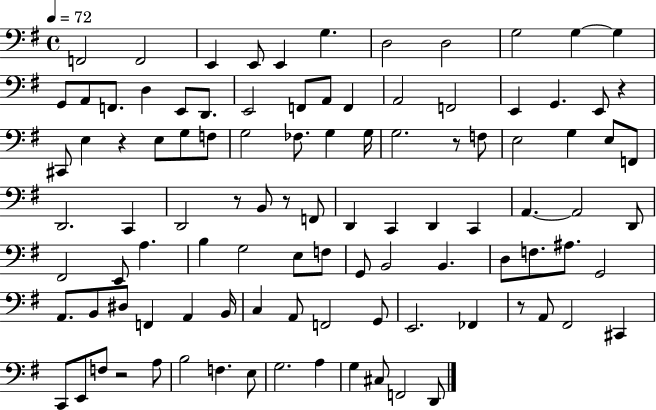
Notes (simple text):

F2/h F2/h E2/q E2/e E2/q G3/q. D3/h D3/h G3/h G3/q G3/q G2/e A2/e F2/e. D3/q E2/e D2/e. E2/h F2/e A2/e F2/q A2/h F2/h E2/q G2/q. E2/e R/q C#2/e E3/q R/q E3/e G3/e F3/e G3/h Fb3/e. G3/q G3/s G3/h. R/e F3/e E3/h G3/q E3/e F2/e D2/h. C2/q D2/h R/e B2/e R/e F2/e D2/q C2/q D2/q C2/q A2/q. A2/h D2/e F#2/h E2/e A3/q. B3/q G3/h E3/e F3/e G2/e B2/h B2/q. D3/e F3/e. A#3/e. G2/h A2/e. B2/e D#3/e F2/q A2/q B2/s C3/q A2/e F2/h G2/e E2/h. Fb2/q R/e A2/e F#2/h C#2/q C2/e E2/e F3/e R/h A3/e B3/h F3/q. E3/e G3/h. A3/q G3/q C#3/e F2/h D2/e